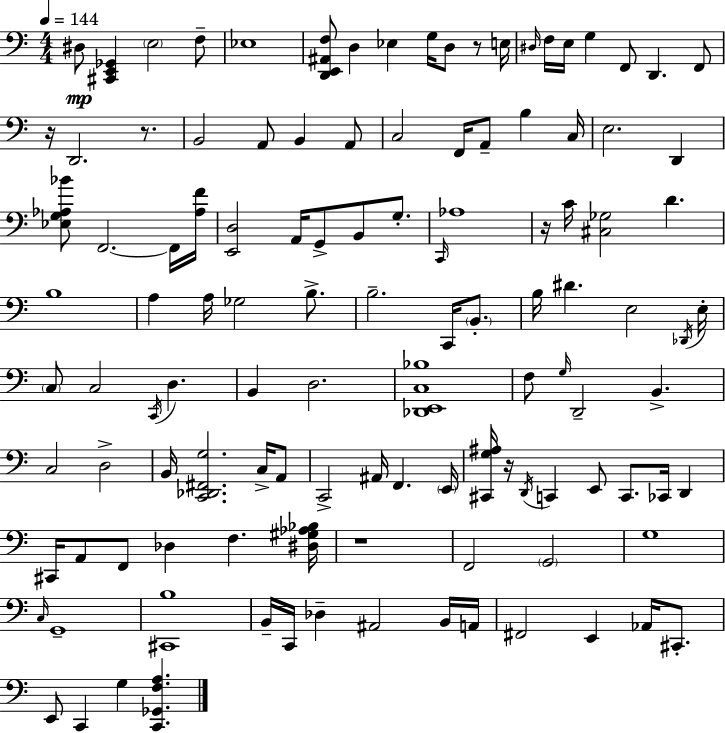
X:1
T:
M:4/4
L:1/8
Q:1/4=144
K:Am clef=bass
!mp!^D, [^C,,E,,_G,,]2 E,4 !tenuto!F, | _E,8 | [D,,E,,^A,,F,] D,2 _E,2 G,/2 D, z =E,/2 | {^D,/2} F,/2 E,/2 G,2 F,, =D,,3 F,, |
z/2 D,,6 z3/2 | B,,4 A,, B,,2 A,, | C,4 F,,/2 !tenuto!A,, B,2 C,/2 | E,6 D,,2 |
[_E,G,_A,_B] F,,6- F,,/2 [_A,F]/2 | [E,,D,]4 A,,/2 !accent!G,, B,, .G,3/2 | {C,,/2} _A,8 | z/2 C/2 [^C,_G,]4 D3 |
B,8 | A,2 A,/2 _G,4 !accent!B,3/2 | !tenuto!B,6 C,,/2 .B,,3/2 | B,/2 ^D3 E,4 {/_D,,/2} .E,/2 |
C, C,4 {/C,,/2} D,3 | B,,2 D,6 | [_D,,E,,C,_B,]8 | F, {G,/2} !tenuto!D,,4 !accent!B,,3 |
C,4 !accent!D,4 | B,,/2 [C,,_D,,^F,,G,]6 !accent!C,/2 A,, | !accent!C,,4 ^A,,/2 F,,3 E,,/2 | [^C,,G,^A,]/2 z/2 {/D,,/2} =C,,2 E,, =C,,3/2 _C,,/2 D,,2 |
^C,,/2 A,, F,, _D,2 F,3 [^D,^G,_A,_B,]/2 | z8 | F,,4 G,,4 | G,8 |
{C,/2} !tenuto!G,,8 | [^C,,B,]8 | !tenuto!B,,/2 C,,/2 !tenuto!_D,2 ^A,,4 B,,/2 =A,,/2 | ^F,,4 E,,2 _A,,/2 .^C,,3/2 |
E,, C,,2 G,2 [C,,_G,,F,A,]3 |]